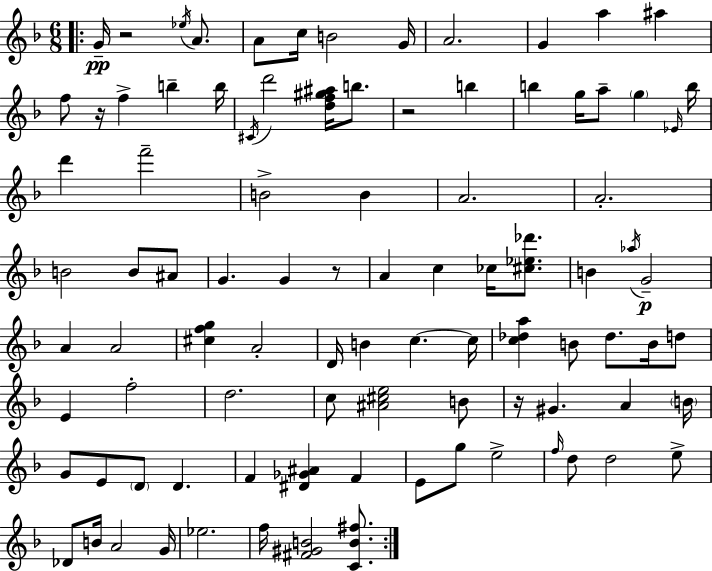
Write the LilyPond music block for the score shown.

{
  \clef treble
  \numericTimeSignature
  \time 6/8
  \key f \major
  \repeat volta 2 { \bar ".|:" g'16--\pp r2 \acciaccatura { ees''16 } a'8. | a'8 c''16 b'2 g'16 | a'2. | g'4 a''4 ais''4 | \break f''8 r16 f''4-> b''4-- b''16 | \acciaccatura { cis'16 } d'''2 <d'' f'' gis'' ais''>16 b''8. | r2 b''4 | b''4 g''16 a''8-- \parenthesize g''4 \grace { ees'16 } b''16 | \break d'''4 f'''2-- | b'2-> b'4 | a'2. | a'2.-. | \break b'2 b'8 ais'8 | g'4. g'4 r8 | a'4 c''4 ces''16 <cis'' ees'' des'''>8. | b'4 \acciaccatura { aes''16 }\p g'2-- | \break a'4 a'2 | <cis'' f'' g''>4 a'2-. | d'16 b'4 c''4.~ c''16 | <c'' des'' a''>4 b'8 des''8. b'16 d''8 | \break e'4 f''2-. | d''2. | c''8 <ais' cis'' e''>2 b'8 | r16 gis'4. a'4 \parenthesize b'16 | \break g'8 e'8 \parenthesize d'8 d'4. | f'4 <dis' ges' ais'>4 f'4 | e'8 g''8 e''2-> | \grace { f''16 } d''8 d''2 e''8-> | \break des'8 b'16 a'2 g'16 | ees''2. | f''16 <fis' gis' b'>2 <c' b' fis''>8. | }
}